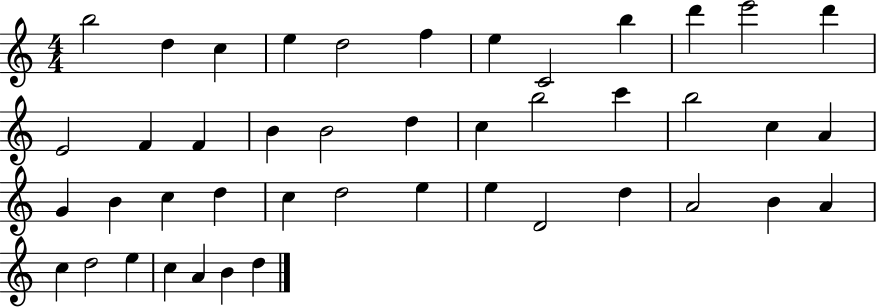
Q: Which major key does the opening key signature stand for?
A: C major